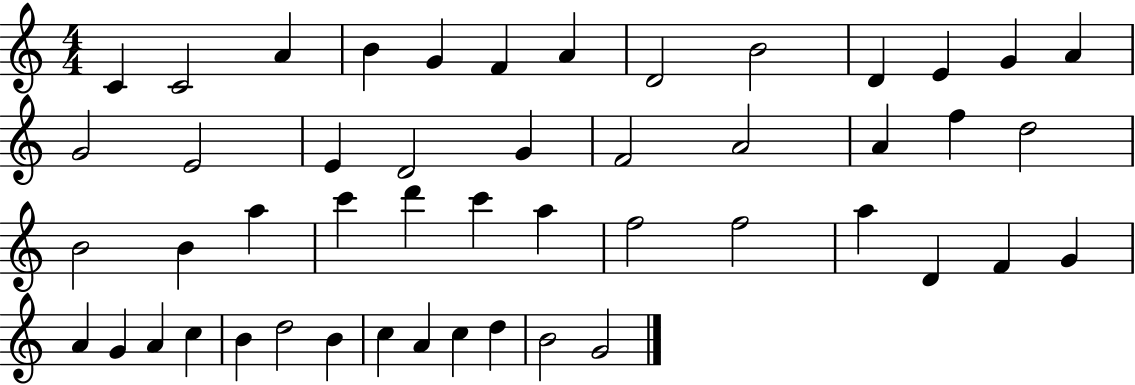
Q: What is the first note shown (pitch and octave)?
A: C4